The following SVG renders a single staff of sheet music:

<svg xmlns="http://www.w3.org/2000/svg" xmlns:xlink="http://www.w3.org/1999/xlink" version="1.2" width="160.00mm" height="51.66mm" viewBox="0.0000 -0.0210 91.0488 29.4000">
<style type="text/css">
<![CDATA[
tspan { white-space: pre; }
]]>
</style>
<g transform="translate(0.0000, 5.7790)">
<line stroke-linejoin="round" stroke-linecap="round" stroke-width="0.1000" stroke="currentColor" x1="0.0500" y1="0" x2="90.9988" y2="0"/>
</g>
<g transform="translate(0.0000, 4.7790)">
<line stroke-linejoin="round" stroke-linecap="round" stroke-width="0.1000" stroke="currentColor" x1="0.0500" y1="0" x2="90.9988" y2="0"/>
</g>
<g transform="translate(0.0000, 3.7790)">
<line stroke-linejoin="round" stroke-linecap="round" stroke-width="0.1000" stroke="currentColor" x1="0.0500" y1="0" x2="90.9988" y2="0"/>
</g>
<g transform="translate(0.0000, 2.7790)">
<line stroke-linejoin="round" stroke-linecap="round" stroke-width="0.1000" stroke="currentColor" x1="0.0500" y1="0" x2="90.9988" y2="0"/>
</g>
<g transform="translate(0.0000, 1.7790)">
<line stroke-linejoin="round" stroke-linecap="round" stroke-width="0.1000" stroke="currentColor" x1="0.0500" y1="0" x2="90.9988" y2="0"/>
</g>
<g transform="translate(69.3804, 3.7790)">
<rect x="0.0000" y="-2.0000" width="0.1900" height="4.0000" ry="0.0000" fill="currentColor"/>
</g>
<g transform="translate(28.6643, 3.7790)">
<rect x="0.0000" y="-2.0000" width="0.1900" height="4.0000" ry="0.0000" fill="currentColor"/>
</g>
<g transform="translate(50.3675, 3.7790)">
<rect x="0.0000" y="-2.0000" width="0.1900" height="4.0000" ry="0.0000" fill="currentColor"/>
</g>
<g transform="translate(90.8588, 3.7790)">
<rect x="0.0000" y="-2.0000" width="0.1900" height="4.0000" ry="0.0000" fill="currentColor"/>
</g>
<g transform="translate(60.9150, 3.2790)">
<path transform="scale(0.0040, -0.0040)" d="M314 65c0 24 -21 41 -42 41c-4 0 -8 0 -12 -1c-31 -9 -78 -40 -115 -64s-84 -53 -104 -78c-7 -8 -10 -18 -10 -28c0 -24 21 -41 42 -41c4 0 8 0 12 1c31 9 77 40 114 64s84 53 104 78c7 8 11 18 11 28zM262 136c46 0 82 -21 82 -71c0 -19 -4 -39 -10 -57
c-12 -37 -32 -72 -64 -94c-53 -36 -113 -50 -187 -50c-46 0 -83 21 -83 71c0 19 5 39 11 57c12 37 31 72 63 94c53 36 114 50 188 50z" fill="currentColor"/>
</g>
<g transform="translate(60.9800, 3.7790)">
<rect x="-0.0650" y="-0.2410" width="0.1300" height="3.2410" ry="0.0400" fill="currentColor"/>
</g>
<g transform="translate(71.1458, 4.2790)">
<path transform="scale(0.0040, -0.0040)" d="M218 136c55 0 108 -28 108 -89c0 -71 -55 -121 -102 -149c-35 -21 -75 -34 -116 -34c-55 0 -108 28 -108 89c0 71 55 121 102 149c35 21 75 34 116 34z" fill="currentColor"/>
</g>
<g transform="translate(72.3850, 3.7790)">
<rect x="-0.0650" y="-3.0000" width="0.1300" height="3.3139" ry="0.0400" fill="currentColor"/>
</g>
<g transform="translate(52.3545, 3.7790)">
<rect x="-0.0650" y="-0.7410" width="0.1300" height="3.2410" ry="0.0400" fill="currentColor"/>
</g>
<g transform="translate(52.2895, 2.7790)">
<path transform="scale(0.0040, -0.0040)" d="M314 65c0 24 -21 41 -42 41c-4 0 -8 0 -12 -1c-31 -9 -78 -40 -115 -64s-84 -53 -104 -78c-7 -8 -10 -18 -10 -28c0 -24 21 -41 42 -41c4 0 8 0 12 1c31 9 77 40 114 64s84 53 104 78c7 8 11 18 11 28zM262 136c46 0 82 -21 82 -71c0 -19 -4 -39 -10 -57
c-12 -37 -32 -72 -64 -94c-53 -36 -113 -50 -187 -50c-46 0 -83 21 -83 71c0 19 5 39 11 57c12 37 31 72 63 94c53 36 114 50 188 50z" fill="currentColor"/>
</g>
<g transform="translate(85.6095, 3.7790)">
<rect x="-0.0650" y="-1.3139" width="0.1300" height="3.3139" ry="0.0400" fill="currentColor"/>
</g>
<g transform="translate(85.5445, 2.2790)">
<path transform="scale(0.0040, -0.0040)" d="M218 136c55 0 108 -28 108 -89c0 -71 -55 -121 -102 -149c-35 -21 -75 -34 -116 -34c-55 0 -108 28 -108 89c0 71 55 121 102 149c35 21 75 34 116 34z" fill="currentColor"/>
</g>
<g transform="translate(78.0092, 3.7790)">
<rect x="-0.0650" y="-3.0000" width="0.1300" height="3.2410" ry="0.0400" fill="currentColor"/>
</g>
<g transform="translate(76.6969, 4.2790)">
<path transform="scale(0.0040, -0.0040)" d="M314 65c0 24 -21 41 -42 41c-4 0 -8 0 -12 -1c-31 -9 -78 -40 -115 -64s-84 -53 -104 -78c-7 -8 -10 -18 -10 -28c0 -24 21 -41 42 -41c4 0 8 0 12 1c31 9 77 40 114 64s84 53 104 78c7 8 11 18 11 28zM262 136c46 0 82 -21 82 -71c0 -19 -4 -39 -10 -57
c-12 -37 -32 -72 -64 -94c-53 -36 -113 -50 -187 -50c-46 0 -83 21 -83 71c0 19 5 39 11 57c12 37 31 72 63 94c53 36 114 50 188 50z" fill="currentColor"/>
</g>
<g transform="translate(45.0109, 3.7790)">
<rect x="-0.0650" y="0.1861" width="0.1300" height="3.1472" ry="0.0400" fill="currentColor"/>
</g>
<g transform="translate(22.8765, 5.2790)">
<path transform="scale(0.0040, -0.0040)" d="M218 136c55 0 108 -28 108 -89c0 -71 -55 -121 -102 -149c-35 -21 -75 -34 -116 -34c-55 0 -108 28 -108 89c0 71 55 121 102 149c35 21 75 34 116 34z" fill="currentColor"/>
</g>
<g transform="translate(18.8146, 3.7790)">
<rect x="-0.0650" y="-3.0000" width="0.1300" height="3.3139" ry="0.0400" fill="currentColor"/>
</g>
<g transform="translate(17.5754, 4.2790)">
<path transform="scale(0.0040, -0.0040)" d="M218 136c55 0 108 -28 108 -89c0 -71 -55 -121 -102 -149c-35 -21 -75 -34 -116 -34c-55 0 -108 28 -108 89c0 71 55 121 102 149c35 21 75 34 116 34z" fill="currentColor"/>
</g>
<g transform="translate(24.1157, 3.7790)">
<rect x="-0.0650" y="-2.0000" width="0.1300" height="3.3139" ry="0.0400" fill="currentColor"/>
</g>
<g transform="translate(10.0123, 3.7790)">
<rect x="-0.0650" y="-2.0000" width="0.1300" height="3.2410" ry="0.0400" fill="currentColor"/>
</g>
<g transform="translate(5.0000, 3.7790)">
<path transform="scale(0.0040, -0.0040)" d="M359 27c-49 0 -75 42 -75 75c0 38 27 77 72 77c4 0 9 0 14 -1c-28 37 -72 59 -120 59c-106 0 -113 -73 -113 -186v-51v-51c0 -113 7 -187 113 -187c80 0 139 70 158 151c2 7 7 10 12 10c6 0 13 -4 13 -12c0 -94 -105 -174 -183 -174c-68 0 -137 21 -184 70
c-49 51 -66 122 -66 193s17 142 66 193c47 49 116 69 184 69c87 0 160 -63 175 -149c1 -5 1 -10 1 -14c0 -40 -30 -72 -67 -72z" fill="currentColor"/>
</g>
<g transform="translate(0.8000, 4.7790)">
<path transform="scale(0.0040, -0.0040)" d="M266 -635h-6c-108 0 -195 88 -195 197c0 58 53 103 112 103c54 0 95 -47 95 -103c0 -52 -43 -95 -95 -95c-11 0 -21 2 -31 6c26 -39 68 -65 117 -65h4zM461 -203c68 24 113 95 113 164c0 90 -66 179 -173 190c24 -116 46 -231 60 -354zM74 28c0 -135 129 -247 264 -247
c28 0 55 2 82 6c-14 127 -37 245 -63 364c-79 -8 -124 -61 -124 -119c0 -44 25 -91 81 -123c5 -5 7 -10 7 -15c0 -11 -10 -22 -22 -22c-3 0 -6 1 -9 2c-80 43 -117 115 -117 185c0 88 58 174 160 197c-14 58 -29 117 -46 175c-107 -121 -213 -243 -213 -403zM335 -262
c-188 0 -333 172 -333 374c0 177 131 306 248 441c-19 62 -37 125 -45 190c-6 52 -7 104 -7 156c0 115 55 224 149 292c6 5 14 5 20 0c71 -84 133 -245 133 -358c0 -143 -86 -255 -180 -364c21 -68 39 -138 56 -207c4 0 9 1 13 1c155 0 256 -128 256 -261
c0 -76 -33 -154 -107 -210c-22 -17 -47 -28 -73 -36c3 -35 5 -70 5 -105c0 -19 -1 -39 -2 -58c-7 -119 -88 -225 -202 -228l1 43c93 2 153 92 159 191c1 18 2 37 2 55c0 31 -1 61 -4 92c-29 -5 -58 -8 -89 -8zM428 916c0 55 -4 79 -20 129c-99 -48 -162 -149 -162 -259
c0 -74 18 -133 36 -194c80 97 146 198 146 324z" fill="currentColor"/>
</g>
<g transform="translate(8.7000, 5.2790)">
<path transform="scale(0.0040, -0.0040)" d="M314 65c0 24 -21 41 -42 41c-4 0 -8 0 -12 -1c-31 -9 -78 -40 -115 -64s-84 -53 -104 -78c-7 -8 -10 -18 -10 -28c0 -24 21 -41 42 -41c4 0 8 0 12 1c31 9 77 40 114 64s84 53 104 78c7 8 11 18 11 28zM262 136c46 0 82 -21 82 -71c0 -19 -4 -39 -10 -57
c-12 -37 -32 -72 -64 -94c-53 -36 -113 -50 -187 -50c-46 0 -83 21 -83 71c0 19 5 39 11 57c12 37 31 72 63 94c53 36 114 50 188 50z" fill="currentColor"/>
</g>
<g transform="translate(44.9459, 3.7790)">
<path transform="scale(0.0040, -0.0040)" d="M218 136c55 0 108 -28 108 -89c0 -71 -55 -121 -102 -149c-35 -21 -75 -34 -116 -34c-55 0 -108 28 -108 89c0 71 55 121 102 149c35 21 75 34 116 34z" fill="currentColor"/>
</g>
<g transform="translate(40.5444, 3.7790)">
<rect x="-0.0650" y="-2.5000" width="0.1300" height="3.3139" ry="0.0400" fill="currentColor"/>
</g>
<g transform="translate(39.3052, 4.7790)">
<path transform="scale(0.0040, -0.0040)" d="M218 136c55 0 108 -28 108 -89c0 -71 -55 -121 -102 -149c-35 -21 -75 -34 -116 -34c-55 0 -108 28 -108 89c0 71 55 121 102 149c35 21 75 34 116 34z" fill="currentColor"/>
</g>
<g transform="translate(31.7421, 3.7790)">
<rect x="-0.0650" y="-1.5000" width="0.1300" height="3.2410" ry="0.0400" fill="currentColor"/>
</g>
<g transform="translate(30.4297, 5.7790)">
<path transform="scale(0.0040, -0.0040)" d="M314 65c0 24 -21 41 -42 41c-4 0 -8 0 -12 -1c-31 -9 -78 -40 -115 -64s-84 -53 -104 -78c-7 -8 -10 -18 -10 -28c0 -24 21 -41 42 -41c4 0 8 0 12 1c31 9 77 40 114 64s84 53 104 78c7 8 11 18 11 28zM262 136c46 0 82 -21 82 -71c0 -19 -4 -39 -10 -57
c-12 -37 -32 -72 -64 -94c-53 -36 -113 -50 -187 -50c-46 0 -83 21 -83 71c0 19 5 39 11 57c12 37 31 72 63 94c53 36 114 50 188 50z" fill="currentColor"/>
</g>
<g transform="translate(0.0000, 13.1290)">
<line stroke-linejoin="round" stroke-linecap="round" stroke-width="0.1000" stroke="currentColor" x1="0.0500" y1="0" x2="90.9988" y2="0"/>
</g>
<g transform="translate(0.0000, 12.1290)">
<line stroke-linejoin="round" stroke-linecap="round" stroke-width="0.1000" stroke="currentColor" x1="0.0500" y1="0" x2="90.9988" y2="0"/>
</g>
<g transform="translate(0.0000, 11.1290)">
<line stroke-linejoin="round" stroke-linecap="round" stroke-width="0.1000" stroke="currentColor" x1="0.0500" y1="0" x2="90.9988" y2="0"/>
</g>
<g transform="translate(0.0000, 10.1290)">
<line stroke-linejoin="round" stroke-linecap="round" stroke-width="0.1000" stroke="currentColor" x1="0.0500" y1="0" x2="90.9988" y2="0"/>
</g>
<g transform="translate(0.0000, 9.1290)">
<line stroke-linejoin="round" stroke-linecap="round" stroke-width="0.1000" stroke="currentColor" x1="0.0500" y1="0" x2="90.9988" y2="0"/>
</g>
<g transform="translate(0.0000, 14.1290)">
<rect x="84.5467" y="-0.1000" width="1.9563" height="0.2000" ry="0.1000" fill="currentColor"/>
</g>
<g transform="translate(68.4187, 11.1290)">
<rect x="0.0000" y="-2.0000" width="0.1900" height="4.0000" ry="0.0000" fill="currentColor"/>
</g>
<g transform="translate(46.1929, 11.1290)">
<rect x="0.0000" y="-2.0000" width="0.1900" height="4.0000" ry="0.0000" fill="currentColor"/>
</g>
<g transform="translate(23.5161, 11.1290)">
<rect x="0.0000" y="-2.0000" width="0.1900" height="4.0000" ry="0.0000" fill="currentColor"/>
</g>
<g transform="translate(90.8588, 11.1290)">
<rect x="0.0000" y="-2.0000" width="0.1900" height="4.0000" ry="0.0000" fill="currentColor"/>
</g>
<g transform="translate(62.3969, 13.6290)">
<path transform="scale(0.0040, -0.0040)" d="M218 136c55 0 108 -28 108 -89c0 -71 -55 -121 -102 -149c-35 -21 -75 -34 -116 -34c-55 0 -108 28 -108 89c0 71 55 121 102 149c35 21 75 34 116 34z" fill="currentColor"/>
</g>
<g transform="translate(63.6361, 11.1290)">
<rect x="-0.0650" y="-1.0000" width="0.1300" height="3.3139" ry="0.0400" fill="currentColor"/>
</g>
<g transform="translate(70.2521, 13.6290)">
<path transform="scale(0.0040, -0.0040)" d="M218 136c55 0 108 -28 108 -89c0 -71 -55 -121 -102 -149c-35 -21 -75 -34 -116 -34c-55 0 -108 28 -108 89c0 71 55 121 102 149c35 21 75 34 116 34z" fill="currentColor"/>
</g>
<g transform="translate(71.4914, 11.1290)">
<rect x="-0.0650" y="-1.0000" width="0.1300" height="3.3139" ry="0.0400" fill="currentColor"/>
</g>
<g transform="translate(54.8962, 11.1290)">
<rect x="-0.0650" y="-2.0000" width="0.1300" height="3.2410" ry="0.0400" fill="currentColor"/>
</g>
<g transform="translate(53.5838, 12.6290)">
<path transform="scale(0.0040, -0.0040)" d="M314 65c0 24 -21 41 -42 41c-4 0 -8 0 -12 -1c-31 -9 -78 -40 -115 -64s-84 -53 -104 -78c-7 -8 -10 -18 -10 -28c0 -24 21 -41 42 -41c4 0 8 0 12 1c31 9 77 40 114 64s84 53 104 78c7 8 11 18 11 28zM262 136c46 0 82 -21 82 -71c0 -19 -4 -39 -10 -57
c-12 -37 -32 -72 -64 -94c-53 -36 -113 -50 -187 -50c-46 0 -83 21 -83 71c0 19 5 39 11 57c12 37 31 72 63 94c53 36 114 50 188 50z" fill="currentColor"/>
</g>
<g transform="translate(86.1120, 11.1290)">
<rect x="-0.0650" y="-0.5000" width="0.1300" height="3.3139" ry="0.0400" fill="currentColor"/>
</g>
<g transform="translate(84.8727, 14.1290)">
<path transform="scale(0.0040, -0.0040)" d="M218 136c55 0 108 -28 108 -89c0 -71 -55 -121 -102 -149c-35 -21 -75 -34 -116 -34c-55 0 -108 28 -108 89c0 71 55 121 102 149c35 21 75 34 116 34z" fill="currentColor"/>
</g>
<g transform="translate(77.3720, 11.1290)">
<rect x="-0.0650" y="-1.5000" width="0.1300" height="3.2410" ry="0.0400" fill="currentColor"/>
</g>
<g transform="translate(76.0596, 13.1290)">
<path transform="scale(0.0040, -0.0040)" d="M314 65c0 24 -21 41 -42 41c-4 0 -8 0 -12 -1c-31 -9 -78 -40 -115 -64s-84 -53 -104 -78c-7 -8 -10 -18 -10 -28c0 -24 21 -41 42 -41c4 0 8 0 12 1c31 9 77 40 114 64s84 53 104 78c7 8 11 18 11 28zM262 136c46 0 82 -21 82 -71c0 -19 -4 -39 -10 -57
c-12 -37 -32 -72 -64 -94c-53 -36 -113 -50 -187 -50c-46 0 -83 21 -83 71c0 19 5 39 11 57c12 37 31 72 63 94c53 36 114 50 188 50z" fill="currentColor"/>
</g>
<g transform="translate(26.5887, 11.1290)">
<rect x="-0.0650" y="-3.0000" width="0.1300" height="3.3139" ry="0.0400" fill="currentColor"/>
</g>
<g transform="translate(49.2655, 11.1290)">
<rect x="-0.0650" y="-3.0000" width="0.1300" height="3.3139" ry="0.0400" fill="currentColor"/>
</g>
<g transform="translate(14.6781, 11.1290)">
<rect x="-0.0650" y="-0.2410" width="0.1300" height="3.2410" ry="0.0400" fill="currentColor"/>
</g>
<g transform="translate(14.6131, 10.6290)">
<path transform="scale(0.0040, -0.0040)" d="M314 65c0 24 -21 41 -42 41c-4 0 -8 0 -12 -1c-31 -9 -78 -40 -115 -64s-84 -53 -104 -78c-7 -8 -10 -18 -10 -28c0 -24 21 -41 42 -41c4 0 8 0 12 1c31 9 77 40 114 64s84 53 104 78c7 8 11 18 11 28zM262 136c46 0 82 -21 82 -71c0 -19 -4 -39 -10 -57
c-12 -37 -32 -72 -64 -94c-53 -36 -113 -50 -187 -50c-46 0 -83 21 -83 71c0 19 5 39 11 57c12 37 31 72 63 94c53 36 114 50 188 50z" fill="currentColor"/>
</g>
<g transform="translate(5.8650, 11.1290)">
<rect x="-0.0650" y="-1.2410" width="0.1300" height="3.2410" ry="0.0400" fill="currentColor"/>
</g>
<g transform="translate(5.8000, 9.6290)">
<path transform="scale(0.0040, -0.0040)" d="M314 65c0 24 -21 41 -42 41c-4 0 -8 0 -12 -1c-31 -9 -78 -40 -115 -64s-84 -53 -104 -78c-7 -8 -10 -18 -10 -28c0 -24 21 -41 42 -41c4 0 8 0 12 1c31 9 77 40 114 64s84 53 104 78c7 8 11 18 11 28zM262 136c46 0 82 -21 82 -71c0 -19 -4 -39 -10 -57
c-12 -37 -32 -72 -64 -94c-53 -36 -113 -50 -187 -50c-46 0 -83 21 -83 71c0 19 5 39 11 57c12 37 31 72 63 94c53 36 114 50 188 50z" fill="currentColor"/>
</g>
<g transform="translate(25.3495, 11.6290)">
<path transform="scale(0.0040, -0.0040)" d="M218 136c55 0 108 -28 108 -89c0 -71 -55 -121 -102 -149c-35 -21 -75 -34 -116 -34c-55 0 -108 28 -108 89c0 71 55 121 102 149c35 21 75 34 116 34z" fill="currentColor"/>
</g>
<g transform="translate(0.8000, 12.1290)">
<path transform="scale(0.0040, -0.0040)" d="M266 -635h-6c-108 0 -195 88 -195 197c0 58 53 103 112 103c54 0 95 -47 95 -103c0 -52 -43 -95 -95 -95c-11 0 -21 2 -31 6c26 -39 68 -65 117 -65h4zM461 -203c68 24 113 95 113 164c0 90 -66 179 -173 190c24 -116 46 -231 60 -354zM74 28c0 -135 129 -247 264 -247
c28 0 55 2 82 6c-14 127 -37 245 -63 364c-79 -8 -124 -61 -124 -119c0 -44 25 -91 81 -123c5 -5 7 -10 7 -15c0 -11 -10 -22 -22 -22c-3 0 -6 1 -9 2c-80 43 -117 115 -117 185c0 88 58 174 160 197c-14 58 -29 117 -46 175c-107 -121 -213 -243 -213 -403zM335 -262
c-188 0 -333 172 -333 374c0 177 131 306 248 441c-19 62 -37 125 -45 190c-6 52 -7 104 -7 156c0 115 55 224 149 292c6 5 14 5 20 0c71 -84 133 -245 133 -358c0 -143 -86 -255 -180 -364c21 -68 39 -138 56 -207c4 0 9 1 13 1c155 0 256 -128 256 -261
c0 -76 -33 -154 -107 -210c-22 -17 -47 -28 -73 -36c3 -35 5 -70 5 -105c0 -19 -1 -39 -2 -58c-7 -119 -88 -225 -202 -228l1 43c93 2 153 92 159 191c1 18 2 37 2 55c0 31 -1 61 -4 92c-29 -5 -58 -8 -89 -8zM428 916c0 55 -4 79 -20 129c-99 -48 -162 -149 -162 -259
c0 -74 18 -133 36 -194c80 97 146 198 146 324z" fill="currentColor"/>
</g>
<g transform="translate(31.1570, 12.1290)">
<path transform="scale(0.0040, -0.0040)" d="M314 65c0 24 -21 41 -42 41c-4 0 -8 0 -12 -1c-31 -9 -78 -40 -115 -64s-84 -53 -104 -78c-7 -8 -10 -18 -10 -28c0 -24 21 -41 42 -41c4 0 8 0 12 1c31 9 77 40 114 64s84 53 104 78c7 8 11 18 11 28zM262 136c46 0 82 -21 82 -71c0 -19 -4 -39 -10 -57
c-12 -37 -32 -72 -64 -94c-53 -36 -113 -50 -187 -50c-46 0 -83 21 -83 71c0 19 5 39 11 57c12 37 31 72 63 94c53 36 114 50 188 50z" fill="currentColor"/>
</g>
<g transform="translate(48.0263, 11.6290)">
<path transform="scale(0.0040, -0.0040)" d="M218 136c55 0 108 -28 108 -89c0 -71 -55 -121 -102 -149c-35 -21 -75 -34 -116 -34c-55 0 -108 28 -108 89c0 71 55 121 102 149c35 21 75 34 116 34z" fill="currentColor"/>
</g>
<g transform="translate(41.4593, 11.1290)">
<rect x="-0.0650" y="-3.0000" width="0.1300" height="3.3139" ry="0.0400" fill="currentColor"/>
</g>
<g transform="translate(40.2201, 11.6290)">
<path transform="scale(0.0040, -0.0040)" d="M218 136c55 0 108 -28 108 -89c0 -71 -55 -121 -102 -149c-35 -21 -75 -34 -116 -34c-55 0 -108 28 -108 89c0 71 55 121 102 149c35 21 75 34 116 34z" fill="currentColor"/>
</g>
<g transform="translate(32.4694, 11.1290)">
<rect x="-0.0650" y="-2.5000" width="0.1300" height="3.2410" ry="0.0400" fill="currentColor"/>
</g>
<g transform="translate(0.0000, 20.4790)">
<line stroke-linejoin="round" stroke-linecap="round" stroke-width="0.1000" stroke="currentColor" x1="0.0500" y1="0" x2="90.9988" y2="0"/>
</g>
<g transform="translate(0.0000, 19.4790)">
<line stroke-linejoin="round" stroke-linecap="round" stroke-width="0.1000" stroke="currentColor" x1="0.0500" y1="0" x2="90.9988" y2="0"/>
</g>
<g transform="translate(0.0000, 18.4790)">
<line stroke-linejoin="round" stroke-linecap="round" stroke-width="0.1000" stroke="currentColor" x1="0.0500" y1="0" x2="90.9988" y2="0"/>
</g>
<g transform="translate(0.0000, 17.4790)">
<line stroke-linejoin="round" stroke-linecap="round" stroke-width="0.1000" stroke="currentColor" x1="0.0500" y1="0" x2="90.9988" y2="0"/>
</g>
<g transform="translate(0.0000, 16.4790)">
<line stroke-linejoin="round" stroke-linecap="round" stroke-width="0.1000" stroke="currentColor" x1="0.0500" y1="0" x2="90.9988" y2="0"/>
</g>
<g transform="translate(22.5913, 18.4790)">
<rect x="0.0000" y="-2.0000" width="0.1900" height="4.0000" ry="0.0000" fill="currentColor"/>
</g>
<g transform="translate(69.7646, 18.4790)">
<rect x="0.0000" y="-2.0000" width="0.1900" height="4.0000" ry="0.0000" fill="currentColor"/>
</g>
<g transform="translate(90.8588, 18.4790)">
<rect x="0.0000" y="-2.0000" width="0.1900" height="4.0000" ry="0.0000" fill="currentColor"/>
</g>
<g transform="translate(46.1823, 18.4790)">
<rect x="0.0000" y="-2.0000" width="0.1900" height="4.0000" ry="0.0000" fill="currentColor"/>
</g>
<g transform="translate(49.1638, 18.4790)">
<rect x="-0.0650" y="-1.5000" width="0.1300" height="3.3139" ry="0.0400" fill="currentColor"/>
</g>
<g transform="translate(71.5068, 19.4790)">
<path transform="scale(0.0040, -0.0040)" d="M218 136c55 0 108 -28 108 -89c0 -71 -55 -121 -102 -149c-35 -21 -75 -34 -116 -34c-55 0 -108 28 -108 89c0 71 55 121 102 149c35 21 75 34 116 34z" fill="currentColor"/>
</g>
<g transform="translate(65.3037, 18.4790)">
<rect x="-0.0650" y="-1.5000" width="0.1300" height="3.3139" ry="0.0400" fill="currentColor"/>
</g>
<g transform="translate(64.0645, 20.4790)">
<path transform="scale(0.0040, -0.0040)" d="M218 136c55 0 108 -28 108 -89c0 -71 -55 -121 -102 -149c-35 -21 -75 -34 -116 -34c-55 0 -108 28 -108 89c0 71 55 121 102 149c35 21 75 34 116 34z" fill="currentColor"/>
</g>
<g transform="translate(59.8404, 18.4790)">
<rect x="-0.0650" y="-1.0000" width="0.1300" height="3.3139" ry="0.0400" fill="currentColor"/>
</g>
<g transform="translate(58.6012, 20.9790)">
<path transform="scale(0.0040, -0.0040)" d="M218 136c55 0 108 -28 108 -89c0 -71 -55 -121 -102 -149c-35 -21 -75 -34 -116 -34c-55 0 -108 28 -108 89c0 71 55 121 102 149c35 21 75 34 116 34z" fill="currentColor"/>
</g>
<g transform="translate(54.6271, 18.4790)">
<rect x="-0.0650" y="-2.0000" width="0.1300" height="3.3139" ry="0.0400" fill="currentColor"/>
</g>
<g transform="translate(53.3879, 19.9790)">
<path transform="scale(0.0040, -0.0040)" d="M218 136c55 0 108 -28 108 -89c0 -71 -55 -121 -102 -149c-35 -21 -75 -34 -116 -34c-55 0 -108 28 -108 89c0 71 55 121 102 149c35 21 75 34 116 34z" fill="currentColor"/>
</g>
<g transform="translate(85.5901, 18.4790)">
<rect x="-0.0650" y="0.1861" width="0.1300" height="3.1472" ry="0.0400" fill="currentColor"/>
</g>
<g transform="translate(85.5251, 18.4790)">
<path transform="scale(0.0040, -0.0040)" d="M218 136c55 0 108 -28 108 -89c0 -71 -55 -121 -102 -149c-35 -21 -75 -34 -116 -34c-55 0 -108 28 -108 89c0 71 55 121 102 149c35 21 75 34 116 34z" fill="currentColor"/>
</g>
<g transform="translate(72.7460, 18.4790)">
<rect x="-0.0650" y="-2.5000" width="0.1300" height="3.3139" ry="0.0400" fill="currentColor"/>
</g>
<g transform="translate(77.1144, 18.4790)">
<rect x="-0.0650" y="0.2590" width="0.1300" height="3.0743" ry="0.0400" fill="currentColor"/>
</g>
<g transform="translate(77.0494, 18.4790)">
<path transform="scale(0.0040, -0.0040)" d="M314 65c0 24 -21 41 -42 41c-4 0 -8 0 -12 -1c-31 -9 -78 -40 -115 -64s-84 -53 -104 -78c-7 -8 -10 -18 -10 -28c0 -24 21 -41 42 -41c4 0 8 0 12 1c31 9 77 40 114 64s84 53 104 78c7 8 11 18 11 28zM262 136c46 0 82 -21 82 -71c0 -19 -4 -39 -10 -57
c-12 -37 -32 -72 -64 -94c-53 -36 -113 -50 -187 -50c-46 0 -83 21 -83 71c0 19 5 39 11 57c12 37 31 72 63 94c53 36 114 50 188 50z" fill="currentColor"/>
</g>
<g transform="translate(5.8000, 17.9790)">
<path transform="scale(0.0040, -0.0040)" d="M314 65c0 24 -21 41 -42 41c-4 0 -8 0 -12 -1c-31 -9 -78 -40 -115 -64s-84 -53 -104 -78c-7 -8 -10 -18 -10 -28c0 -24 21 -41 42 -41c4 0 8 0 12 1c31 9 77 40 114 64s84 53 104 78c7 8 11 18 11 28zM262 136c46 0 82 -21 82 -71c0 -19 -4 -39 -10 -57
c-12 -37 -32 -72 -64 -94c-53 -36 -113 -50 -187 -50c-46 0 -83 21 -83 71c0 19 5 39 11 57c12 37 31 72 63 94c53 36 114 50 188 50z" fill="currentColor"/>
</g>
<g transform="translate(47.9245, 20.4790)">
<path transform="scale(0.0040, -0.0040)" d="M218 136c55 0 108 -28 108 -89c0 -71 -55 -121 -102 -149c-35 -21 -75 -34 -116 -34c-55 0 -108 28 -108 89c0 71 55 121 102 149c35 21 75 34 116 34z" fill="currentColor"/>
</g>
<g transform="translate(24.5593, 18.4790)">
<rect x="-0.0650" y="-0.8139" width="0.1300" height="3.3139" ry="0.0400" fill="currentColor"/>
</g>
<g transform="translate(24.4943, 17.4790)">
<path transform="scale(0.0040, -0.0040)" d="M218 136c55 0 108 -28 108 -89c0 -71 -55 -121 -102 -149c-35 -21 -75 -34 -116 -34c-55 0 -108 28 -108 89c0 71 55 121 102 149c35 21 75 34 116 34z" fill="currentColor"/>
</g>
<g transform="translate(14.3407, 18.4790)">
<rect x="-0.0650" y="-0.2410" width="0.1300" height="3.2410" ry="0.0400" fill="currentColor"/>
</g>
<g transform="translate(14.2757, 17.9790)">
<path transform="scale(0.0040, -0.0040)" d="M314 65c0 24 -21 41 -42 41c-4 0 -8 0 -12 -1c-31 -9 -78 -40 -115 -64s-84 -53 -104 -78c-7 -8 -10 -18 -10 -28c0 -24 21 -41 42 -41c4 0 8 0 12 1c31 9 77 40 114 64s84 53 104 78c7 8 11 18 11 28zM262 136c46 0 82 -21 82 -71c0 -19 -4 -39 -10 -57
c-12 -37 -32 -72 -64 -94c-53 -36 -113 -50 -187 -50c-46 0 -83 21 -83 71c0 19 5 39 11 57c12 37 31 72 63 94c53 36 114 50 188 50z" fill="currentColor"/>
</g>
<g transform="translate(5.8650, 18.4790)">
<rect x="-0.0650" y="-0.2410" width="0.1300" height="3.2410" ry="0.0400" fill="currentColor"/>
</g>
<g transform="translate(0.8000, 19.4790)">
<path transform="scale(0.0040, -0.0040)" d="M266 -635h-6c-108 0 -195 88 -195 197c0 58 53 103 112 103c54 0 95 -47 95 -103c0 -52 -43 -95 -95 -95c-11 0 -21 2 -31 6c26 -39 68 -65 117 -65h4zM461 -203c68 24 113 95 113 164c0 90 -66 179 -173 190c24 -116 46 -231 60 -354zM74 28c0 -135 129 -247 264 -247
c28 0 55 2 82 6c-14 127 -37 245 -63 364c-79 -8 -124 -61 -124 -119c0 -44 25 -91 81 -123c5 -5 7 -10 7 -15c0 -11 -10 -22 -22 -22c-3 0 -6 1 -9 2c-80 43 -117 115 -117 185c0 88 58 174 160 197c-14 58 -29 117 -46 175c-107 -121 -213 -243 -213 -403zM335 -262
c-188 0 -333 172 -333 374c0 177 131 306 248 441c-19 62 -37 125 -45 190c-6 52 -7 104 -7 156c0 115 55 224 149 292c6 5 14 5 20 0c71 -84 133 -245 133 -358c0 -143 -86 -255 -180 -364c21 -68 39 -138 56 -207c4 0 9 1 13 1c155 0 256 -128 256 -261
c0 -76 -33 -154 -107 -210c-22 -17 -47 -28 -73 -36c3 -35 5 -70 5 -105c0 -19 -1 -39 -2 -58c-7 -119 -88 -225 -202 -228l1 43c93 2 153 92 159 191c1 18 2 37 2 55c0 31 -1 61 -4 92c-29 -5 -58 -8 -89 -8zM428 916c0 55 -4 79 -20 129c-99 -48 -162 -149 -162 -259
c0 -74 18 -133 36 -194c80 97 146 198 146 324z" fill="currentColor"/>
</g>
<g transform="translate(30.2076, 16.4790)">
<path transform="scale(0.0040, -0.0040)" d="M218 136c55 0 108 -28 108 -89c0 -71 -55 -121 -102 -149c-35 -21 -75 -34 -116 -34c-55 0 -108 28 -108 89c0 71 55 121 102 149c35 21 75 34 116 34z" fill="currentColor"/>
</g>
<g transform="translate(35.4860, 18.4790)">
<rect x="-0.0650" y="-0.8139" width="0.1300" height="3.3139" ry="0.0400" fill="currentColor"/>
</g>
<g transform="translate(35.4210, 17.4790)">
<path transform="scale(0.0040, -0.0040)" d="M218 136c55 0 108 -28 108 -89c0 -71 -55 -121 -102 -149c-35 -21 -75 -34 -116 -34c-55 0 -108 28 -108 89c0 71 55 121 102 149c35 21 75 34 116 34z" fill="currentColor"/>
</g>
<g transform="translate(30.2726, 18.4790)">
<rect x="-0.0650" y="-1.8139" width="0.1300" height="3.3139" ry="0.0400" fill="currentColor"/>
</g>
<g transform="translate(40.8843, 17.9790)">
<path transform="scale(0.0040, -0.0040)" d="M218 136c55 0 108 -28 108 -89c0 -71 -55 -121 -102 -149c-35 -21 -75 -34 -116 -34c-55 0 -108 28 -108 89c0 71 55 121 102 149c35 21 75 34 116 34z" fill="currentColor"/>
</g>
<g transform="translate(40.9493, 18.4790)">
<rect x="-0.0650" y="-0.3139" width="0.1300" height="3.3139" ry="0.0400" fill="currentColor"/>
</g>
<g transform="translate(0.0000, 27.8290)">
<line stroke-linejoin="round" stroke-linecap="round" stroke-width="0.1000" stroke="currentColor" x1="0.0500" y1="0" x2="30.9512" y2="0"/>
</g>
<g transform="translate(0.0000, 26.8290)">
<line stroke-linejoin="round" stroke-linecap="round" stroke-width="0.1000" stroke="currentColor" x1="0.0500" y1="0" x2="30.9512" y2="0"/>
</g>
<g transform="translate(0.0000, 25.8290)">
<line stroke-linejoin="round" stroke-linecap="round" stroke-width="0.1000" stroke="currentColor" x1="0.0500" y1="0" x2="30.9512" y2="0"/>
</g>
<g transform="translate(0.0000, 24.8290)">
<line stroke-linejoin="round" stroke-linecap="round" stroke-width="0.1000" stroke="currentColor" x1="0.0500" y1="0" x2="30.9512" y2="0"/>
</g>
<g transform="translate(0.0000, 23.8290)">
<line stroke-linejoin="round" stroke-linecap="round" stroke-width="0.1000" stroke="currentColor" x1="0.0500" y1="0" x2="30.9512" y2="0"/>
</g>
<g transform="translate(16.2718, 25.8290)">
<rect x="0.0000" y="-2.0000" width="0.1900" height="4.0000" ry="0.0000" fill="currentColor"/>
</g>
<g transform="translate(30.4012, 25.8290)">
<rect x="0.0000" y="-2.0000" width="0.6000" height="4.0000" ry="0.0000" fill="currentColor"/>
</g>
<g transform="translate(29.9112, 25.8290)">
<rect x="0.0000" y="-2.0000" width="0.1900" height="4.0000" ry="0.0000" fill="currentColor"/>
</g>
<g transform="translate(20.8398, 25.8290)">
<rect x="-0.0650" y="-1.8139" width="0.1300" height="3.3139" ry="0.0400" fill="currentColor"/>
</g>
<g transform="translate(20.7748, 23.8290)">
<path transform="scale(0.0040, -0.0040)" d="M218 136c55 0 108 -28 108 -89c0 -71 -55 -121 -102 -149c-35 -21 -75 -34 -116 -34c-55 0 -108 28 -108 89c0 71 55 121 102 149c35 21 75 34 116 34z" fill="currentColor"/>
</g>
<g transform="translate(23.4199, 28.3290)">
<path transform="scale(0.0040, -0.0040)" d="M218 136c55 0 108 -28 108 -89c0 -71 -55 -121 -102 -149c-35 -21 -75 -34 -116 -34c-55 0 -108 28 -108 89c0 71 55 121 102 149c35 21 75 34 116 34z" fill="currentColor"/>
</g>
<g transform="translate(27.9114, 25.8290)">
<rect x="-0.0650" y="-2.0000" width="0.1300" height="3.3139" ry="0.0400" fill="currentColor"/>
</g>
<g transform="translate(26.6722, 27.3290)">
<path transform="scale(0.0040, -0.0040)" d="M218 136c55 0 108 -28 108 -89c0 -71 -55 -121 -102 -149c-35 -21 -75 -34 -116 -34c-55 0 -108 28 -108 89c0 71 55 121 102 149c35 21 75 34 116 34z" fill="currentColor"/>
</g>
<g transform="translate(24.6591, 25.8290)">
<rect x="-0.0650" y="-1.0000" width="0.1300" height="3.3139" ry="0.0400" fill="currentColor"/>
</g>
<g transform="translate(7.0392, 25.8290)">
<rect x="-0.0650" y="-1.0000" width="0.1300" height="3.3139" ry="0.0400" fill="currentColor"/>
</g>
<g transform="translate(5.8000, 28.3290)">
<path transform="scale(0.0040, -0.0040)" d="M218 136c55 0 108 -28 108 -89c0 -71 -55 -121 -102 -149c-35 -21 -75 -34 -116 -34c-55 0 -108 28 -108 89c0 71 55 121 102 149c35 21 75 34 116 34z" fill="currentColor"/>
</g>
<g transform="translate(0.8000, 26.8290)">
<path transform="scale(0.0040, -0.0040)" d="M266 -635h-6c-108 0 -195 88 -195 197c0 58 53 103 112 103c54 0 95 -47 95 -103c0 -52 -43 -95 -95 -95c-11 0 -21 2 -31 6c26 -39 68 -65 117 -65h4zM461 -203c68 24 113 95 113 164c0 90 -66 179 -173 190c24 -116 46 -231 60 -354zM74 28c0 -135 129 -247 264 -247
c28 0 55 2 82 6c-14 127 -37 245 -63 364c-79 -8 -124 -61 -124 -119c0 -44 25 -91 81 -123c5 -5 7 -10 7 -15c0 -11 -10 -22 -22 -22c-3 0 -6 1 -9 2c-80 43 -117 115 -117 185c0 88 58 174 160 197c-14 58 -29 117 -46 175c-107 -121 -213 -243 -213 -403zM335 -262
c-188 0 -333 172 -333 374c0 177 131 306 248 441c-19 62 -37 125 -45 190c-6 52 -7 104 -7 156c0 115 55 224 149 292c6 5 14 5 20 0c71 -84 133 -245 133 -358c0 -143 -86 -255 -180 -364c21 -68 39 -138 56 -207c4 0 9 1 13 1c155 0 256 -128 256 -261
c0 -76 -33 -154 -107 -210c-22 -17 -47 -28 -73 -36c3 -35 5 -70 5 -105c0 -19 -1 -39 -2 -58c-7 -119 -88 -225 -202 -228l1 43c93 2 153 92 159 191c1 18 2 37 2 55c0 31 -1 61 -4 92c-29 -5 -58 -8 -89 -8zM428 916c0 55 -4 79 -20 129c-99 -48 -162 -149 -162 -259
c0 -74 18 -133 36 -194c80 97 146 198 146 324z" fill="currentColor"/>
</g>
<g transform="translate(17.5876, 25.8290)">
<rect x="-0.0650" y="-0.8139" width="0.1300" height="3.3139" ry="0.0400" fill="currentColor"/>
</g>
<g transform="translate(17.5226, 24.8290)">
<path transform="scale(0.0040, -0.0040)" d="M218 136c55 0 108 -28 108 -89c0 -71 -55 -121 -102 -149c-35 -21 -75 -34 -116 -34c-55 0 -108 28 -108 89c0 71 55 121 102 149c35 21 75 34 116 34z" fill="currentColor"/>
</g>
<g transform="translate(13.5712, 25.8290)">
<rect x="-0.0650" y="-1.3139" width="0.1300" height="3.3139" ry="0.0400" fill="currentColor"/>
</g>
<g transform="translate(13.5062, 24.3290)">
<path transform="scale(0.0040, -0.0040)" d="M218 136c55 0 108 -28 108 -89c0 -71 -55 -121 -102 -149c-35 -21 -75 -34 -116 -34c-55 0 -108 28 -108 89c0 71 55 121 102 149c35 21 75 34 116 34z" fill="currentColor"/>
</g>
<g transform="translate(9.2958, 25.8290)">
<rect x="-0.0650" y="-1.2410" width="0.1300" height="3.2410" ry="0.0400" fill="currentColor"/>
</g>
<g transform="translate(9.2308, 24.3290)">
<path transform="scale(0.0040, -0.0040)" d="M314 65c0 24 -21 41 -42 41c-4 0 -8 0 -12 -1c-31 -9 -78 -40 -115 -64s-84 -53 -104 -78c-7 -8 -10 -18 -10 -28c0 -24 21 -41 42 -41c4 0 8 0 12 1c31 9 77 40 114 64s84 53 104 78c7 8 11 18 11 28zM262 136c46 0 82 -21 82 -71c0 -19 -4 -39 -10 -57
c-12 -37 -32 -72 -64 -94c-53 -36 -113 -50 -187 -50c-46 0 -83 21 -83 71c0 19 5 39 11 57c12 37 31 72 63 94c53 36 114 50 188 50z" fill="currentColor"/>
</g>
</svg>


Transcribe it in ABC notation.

X:1
T:
M:C
L:1/8
K:C
F4 A2 F2 | E4 G2 B2 | d4 c4 | A2 A4 e2 |
e4 c4 | A2 G4 A2 | A2 F4 D2 | D2 E4 C2 |
c4 c4 | d2 f2 d2 c2 | E2 F2 D2 E2 | G2 B4 B2 |
D2 e4 e2 | d2 f2 D2 F2 |]